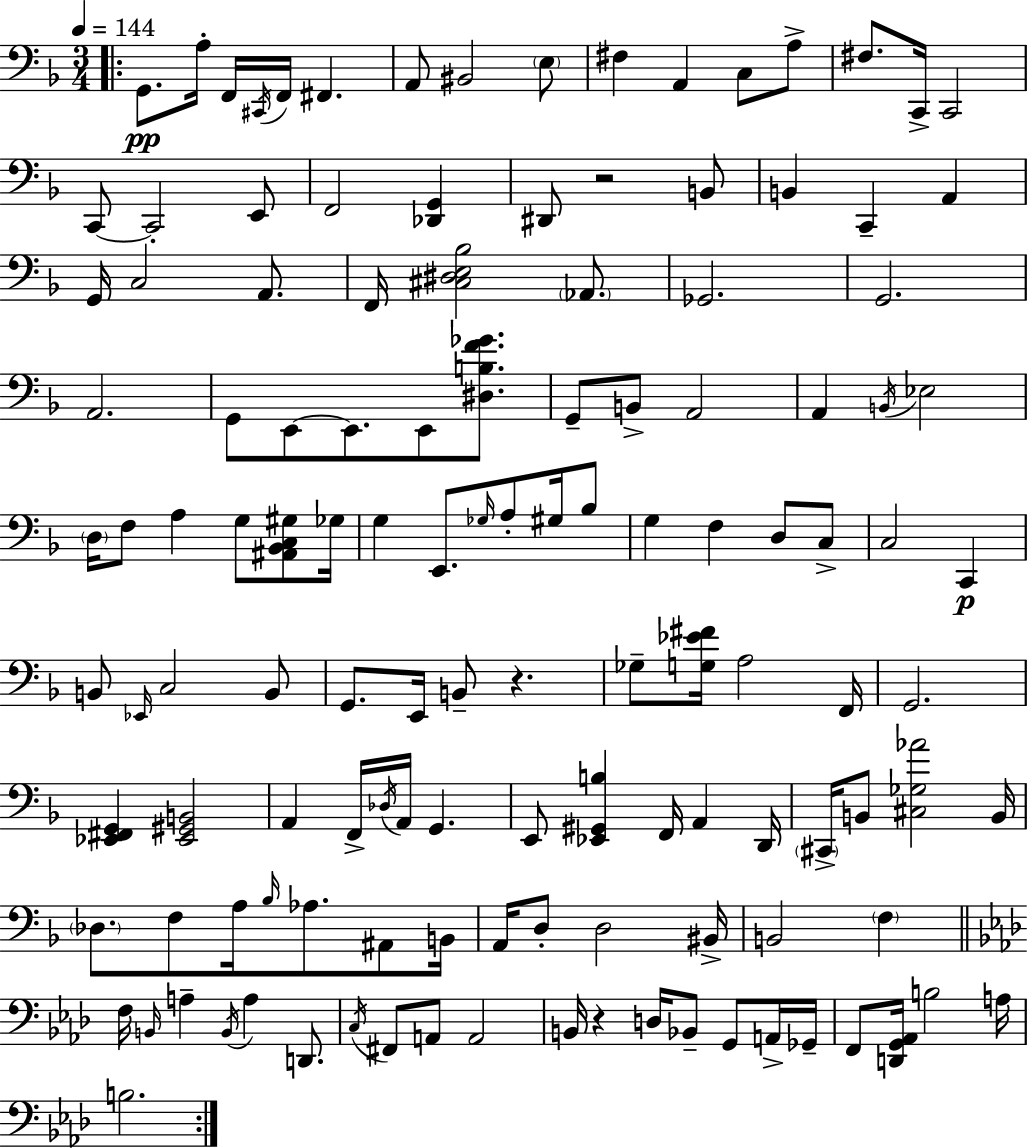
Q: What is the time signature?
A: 3/4